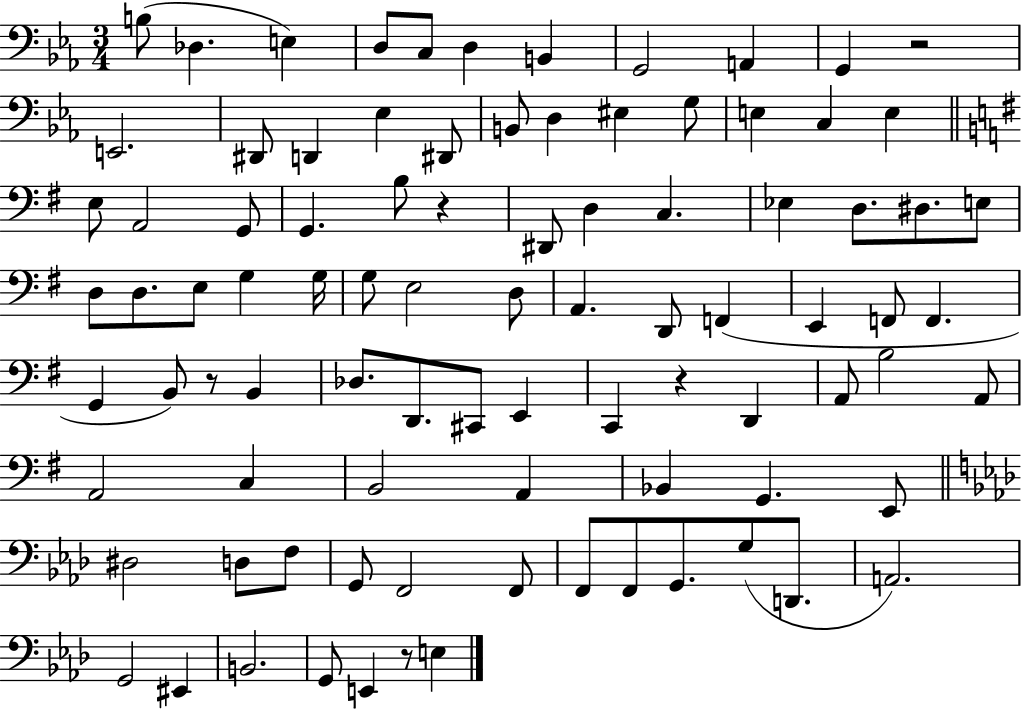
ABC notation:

X:1
T:
M:3/4
L:1/8
K:Eb clef=bass
(=B, _D,3 =E,2) | D, C, D,2 =B,,2 | G,,4 =A,,2 | G,,2 z4 |
=E,,6 | ^D,, =D,,2 E,2 ^D,, | =B,, D,2 ^E,2 G, | =E,2 C,2 =E,2 ||
K:G clef=bass
E, A,,4 G,, | G,,3 B, z2 | ^D,, =D,2 C,3 | _E,2 D,3/2 ^D,3/2 =E, |
D, D,3/2 E, G,2 G,/2 | G, E,4 D, | A,,3 D,, (=F,,2 | E,,2 =F,, =F,,3 |
G,,2 B,,) z B,,2 | _D,3/2 =D,,3/2 ^C,, E,,2 | C,,2 z2 D,,2 | A,, B,4 A,, |
A,,4 C,2 | B,,4 A,,2 | _B,,2 G,,3 E,, ||
K:Ab clef=bass
^D,4 =D, F, | G,, F,,4 F,, | F,, F,, G,,3/2 (G, =D,,3/2 | =A,,6) |
G,,4 ^E,,2 | =B,,6 | G,, =E,,2 z =E,2 |]